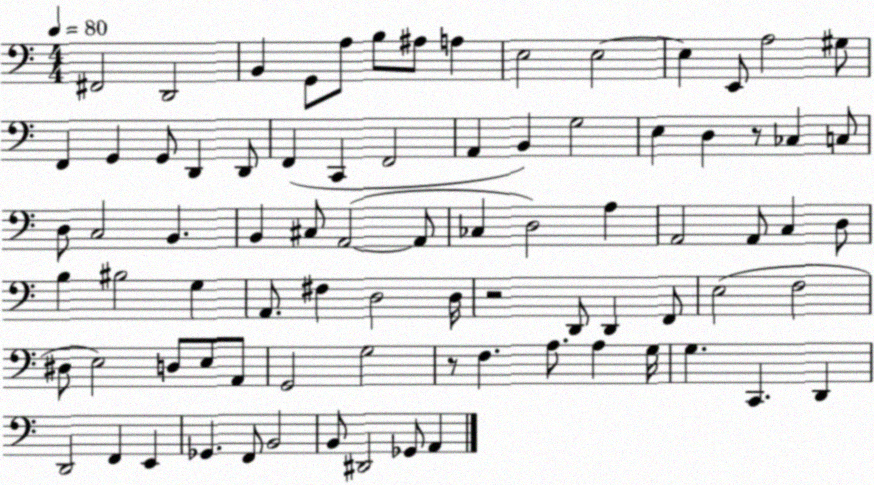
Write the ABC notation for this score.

X:1
T:
M:4/4
L:1/8
Q:1/4=80
K:C clef=bass
^F,,4 D,,4 | B,,2 G,, A, B, ^A, =A,2 | E,4 E,4- | E,2 E,, A,4 ^G, |
F,,2 G,,2 G,, D,,2 D,, | (F,,2 C,,2 F,,4 | A,,2 B,,2) G,4 | E,2 D,2 z _C,2 =C, |
D, C,4 B,,3 | B,,2 ^C, (A,,4- A,, | _C,2 D,4) A,2 | A,,4 A,, C,2 D, |
B,2 ^B,4 G,2 | A,,3/2 ^F,2 D,4 D,/2 | z4 D,, D,,2 F,, | (E,4 F,4 |
^D, E,4) =D, E, A,, | G,,4 G,4 | z F,3 A,3/2 A,2 G,/2 | G,3 C,,3 D,,2 |
D,,4 F,,2 E,,2 | _G,,3 F,, B,,4 | B,, ^D,,4 _G,, A,,2 |]